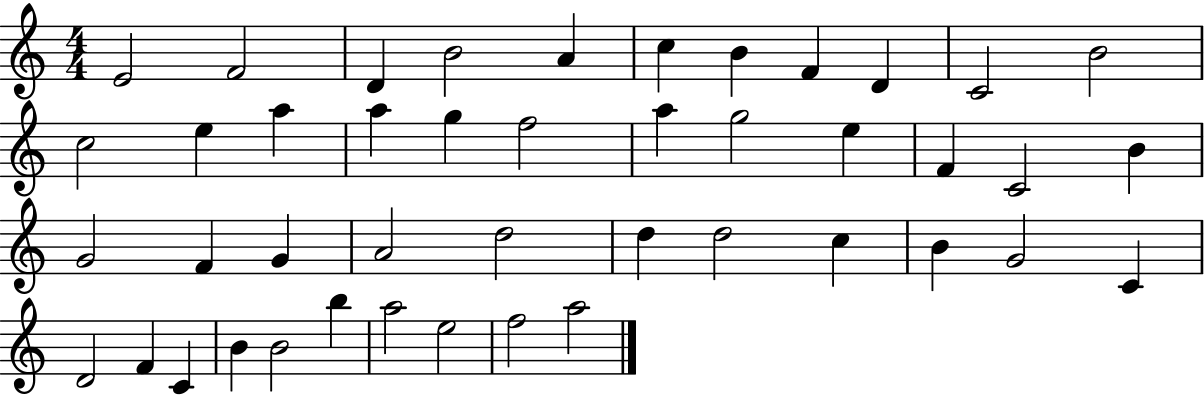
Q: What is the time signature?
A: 4/4